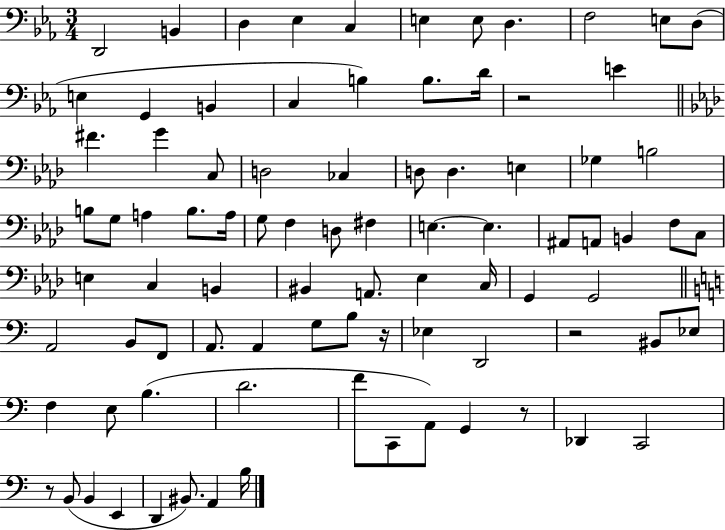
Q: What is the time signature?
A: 3/4